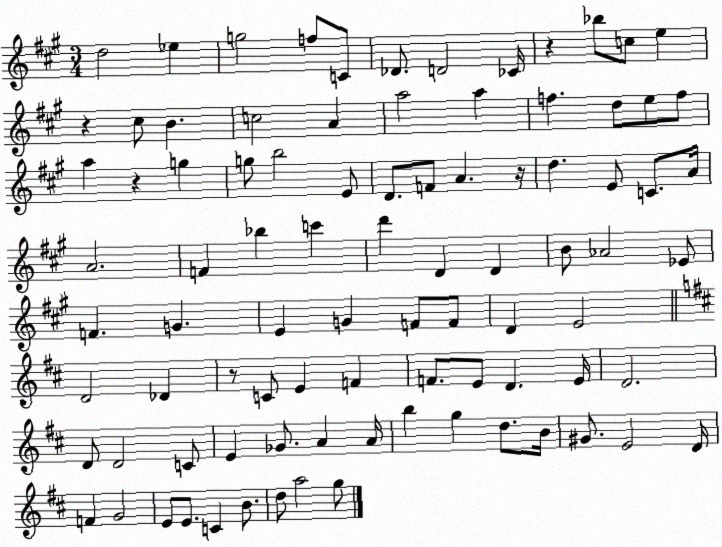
X:1
T:
M:3/4
L:1/8
K:A
d4 _e2 | =g4 =f =C | _D3/2 =D4 _C/2 | z2 _b =c e2 |
z2 c B3 | =c4 A2 | a4 a2 | =f3 d e =f |
a2 z2 =g2 | =g b4 E | D3/2 =F A3 z/2 | d3 E =C3/2 A/2 |
A6 | =F2 _b2 =c'2 | d'2 D2 D2 | B _A4 _E |
=F3 =G3 | E2 =G2 =F =F | D2 E4 ||
K:D
D4 _D2 | z =C E2 =F2 | =F3/2 E D3 E/2 | D6 |
D D4 =C | E2 _G3/2 A2 A/2 | b2 g2 d3/2 B/2 | ^G3/2 E4 D/2 |
=F2 G4 | E E3/2 =C2 B3/2 | d a4 g |]